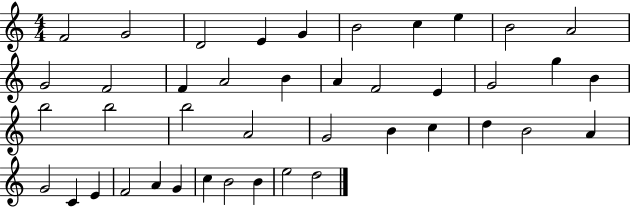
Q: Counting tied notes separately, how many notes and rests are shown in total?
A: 42